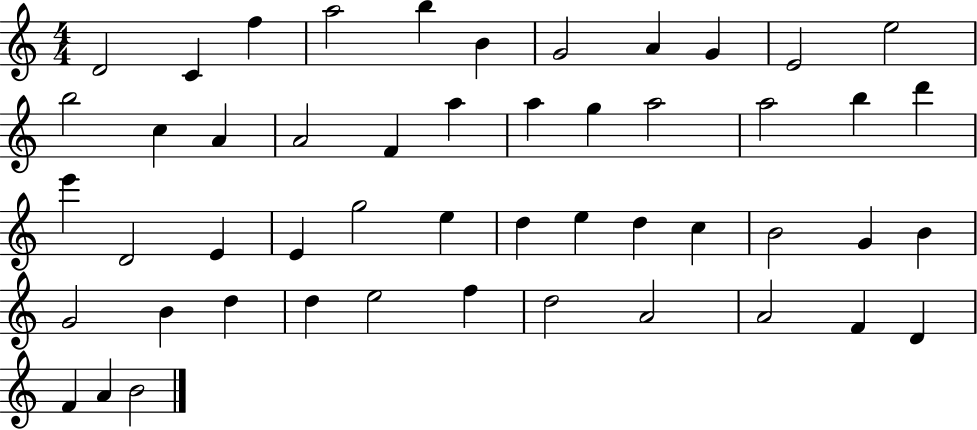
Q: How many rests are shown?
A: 0